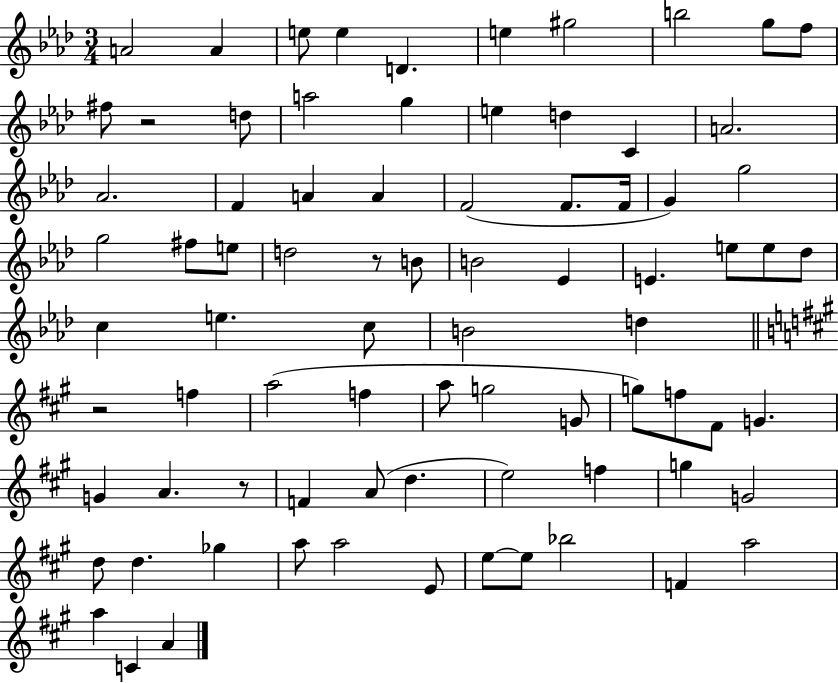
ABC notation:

X:1
T:
M:3/4
L:1/8
K:Ab
=A4 =A2 | =e =e2 =D3 | =e2 ^g4 | =b4 g f |
^f z4 =d | =a4 g2 | =e2 =d2 C2 | =A6 |
A6 | F2 =A2 =A2 | (F4 F3/2 F/2 | G2) g4 |
g4 ^f =e | =d4 z =B | =B4 E2 | =E3 =e =e d |
c2 =e3 c | =B4 =d2 ||
K:A
z4 =f2 | (a4 =f2 | a =g4 =G | =g) =f ^F =G3 |
=G2 A3 z | =F2 (A d3 | e4) =f2 | =g2 =G4 |
d d3 _g2 | a a4 E | e- e _b4 | =F2 a4 |
a2 =C2 A2 |]